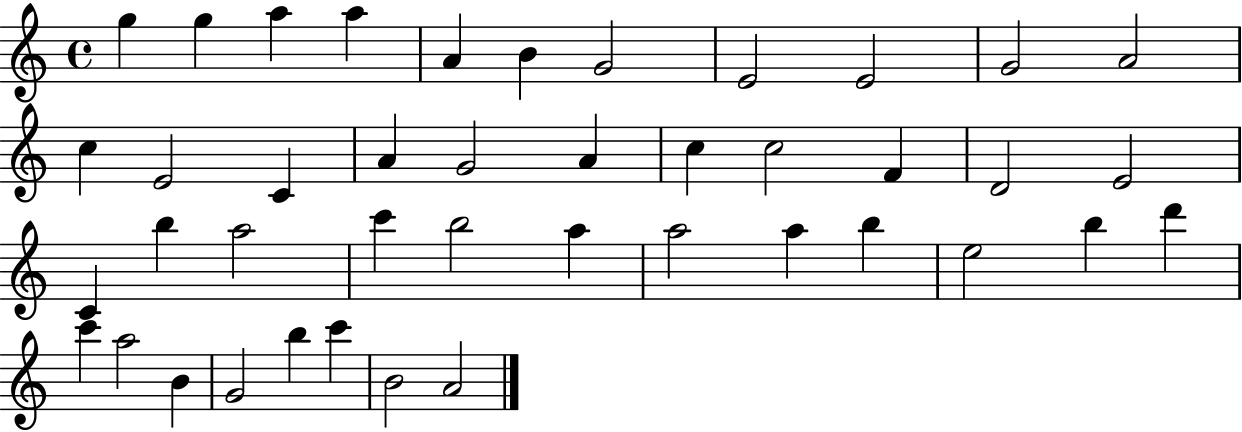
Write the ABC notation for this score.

X:1
T:
M:C
L:1/8
K:C
g2 g2 a2 a2 | A2 B2 G4 | E4 E4 | G4 A4 |
c2 E4 C2 | A2 G4 A2 | c2 c4 F2 | D4 E4 |
C2 b2 a4 | c'2 b4 a2 | a4 a2 b2 | e4 b2 d'2 |
c'2 a4 B2 | G4 b2 c'2 | B4 A4 |]